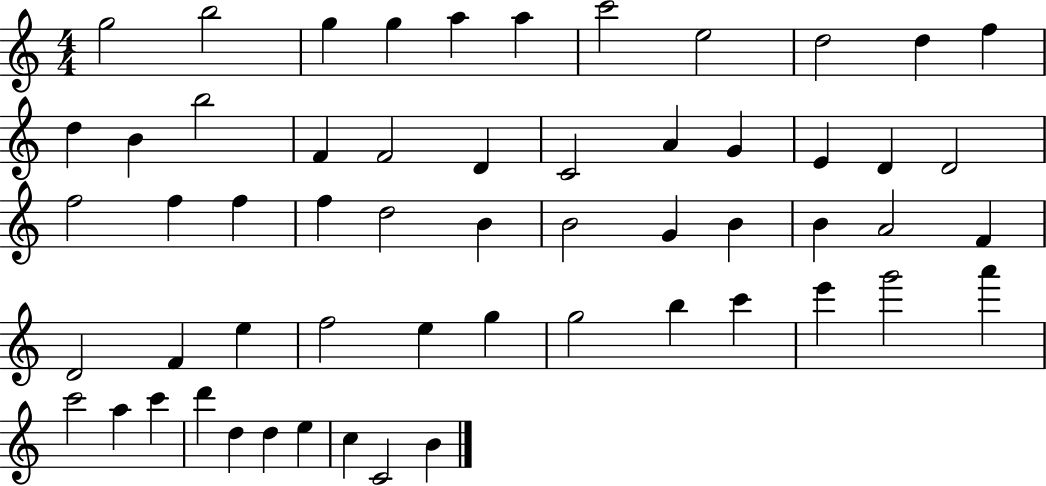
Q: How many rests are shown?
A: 0